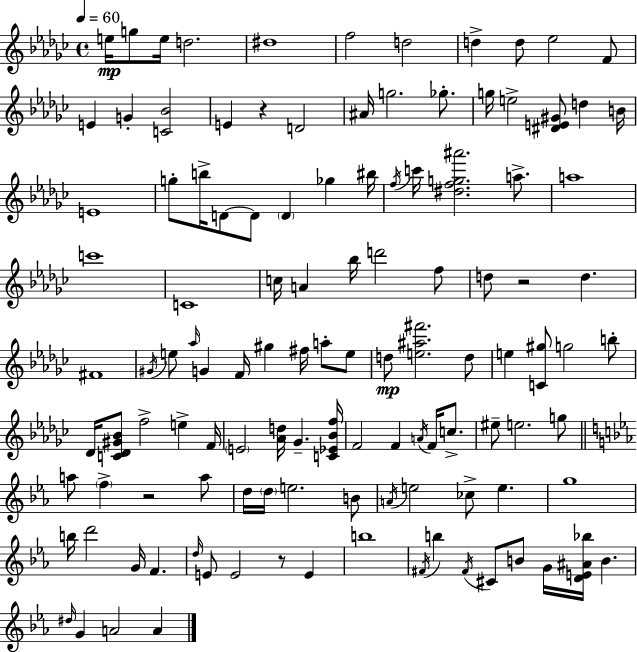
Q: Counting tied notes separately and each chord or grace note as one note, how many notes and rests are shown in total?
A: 117